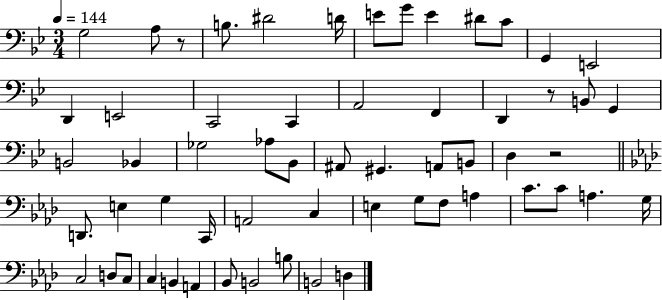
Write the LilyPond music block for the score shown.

{
  \clef bass
  \numericTimeSignature
  \time 3/4
  \key bes \major
  \tempo 4 = 144
  g2 a8 r8 | b8. dis'2 d'16 | e'8 g'8 e'4 dis'8 c'8 | g,4 e,2 | \break d,4 e,2 | c,2 c,4 | a,2 f,4 | d,4 r8 b,8 g,4 | \break b,2 bes,4 | ges2 aes8 bes,8 | ais,8 gis,4. a,8 b,8 | d4 r2 | \break \bar "||" \break \key f \minor d,8. e4 g4 c,16 | a,2 c4 | e4 g8 f8 a4 | c'8. c'8 a4. g16 | \break c2 d8 c8 | c4 b,4 a,4 | bes,8 b,2 b8 | b,2 d4 | \break \bar "|."
}